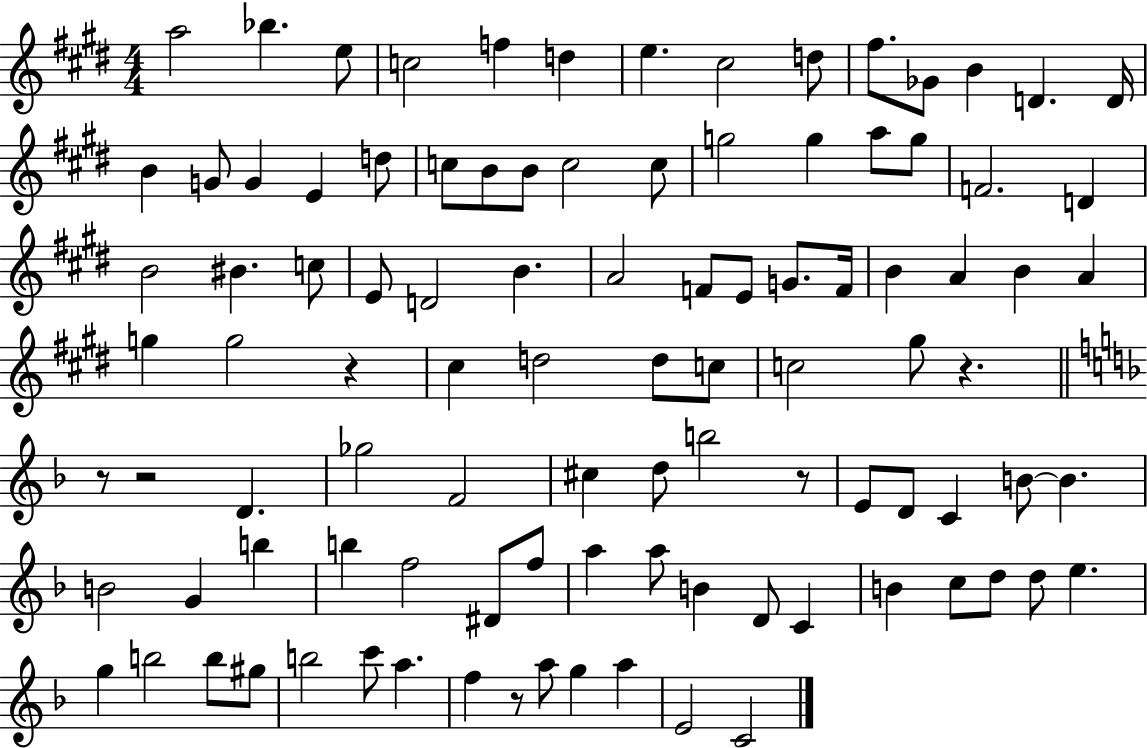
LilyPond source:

{
  \clef treble
  \numericTimeSignature
  \time 4/4
  \key e \major
  a''2 bes''4. e''8 | c''2 f''4 d''4 | e''4. cis''2 d''8 | fis''8. ges'8 b'4 d'4. d'16 | \break b'4 g'8 g'4 e'4 d''8 | c''8 b'8 b'8 c''2 c''8 | g''2 g''4 a''8 g''8 | f'2. d'4 | \break b'2 bis'4. c''8 | e'8 d'2 b'4. | a'2 f'8 e'8 g'8. f'16 | b'4 a'4 b'4 a'4 | \break g''4 g''2 r4 | cis''4 d''2 d''8 c''8 | c''2 gis''8 r4. | \bar "||" \break \key f \major r8 r2 d'4. | ges''2 f'2 | cis''4 d''8 b''2 r8 | e'8 d'8 c'4 b'8~ b'4. | \break b'2 g'4 b''4 | b''4 f''2 dis'8 f''8 | a''4 a''8 b'4 d'8 c'4 | b'4 c''8 d''8 d''8 e''4. | \break g''4 b''2 b''8 gis''8 | b''2 c'''8 a''4. | f''4 r8 a''8 g''4 a''4 | e'2 c'2 | \break \bar "|."
}